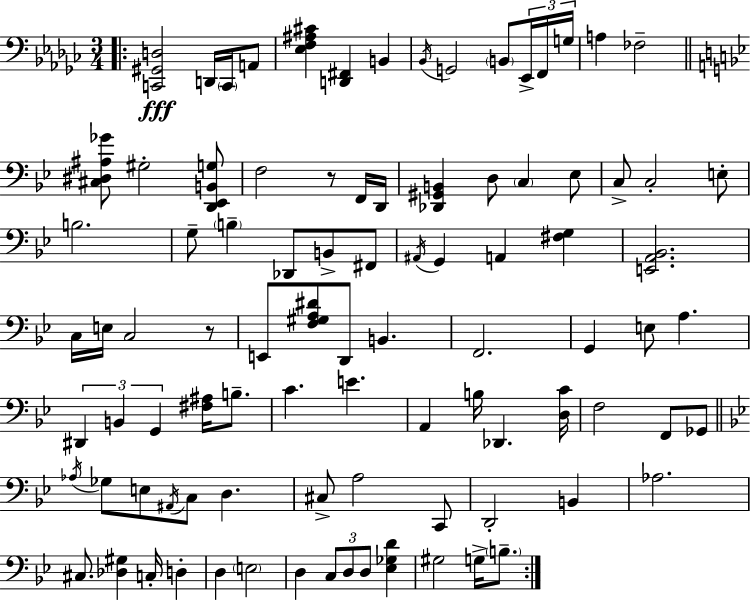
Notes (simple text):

[C2,G#2,D3]/h D2/s C2/s A2/e [Eb3,F3,A#3,C#4]/q [D2,F#2]/q B2/q {Bb2/s} G2/h B2/e 3(Eb2/s F2/s G3/s) A3/q Fb3/h [C#3,D#3,A#3,Gb4]/e G#3/h [D2,Eb2,B2,G3]/e F3/h R/e F2/s D2/s [Db2,G#2,B2]/q D3/e C3/q Eb3/e C3/e C3/h E3/e B3/h. G3/e B3/q Db2/e B2/e F#2/e {A#2/s} G2/q A2/q [F#3,G3]/q [E2,A2,Bb2]/h. C3/s E3/s C3/h R/e E2/e [F3,G#3,A3,D#4]/e D2/e B2/q. F2/h. G2/q E3/e A3/q. 3(D#2/q B2/q G2/q) [F#3,A#3]/s B3/e. C4/q. E4/q. A2/q B3/s Db2/q. [D3,C4]/s F3/h F2/e Gb2/e {Ab3/s} Gb3/e E3/e {A#2/s} C3/e D3/q. C#3/e A3/h C2/e D2/h B2/q Ab3/h. C#3/e. [Db3,G#3]/q C3/s D3/q D3/q E3/h D3/q 3(C3/e D3/e D3/e) [Eb3,Gb3,D4]/q G#3/h G3/s B3/e.